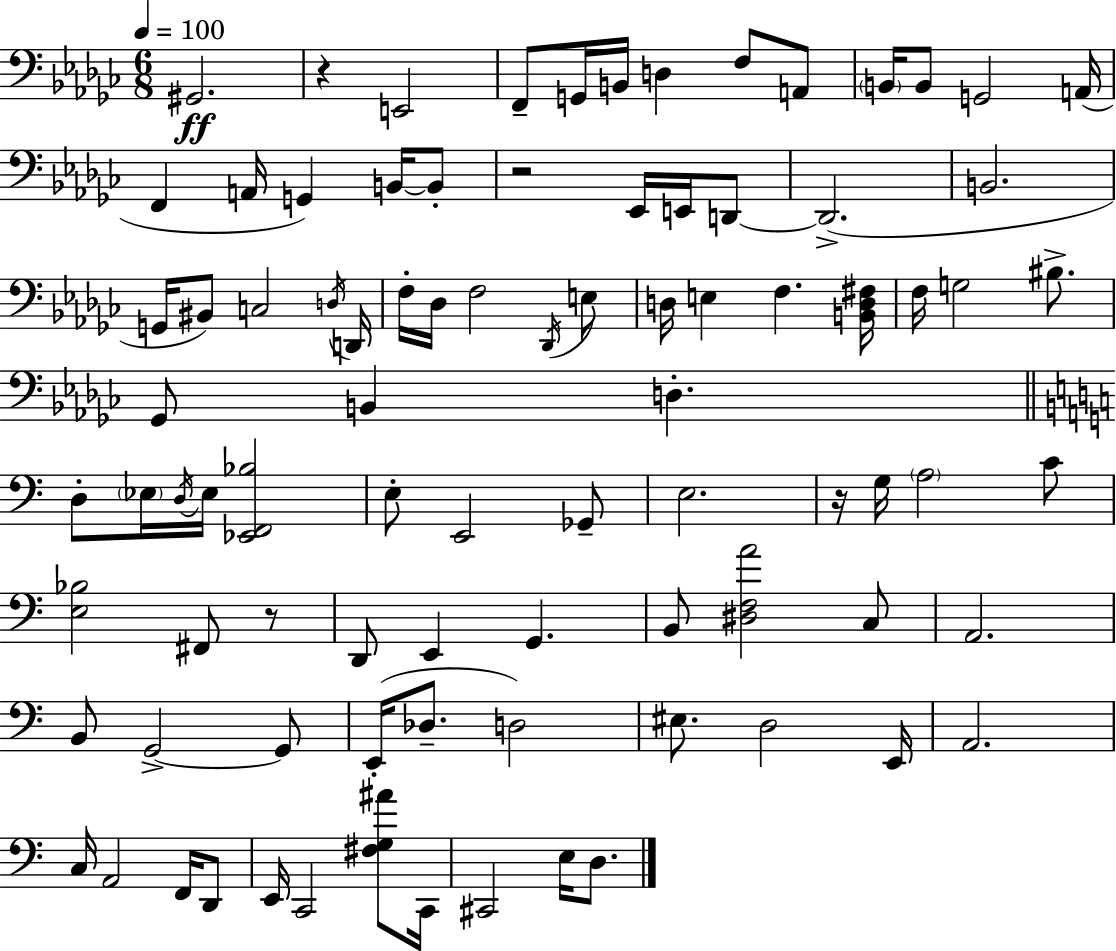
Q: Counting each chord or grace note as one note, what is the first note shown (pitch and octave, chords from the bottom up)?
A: G#2